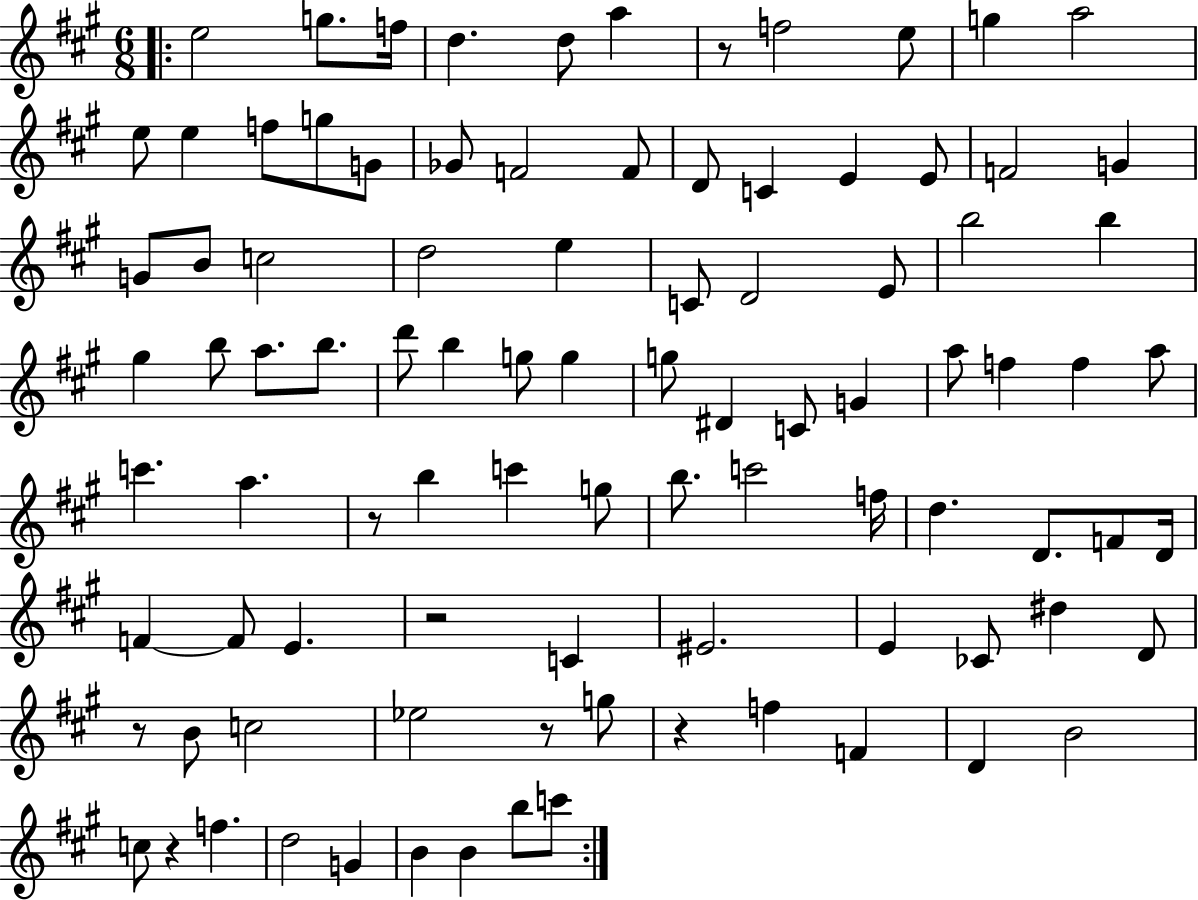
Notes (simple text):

E5/h G5/e. F5/s D5/q. D5/e A5/q R/e F5/h E5/e G5/q A5/h E5/e E5/q F5/e G5/e G4/e Gb4/e F4/h F4/e D4/e C4/q E4/q E4/e F4/h G4/q G4/e B4/e C5/h D5/h E5/q C4/e D4/h E4/e B5/h B5/q G#5/q B5/e A5/e. B5/e. D6/e B5/q G5/e G5/q G5/e D#4/q C4/e G4/q A5/e F5/q F5/q A5/e C6/q. A5/q. R/e B5/q C6/q G5/e B5/e. C6/h F5/s D5/q. D4/e. F4/e D4/s F4/q F4/e E4/q. R/h C4/q E#4/h. E4/q Cb4/e D#5/q D4/e R/e B4/e C5/h Eb5/h R/e G5/e R/q F5/q F4/q D4/q B4/h C5/e R/q F5/q. D5/h G4/q B4/q B4/q B5/e C6/e